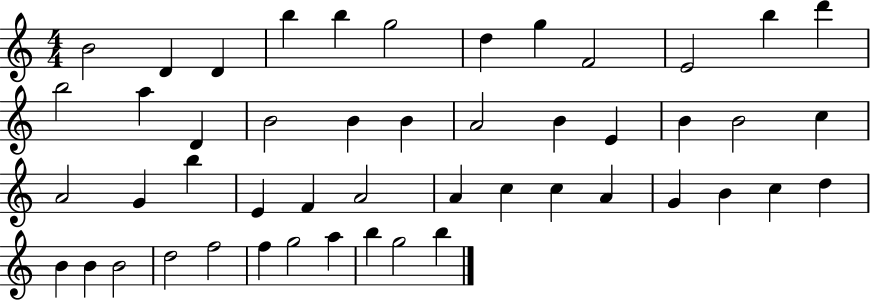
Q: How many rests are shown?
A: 0